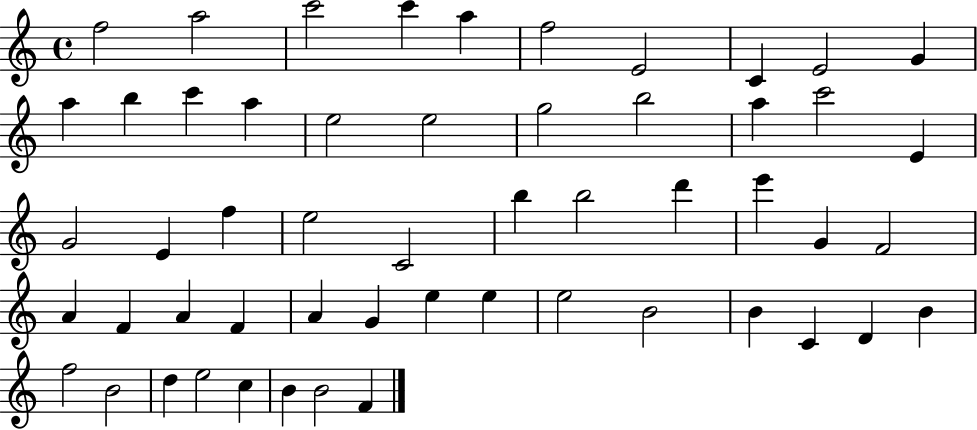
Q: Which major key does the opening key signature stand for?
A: C major